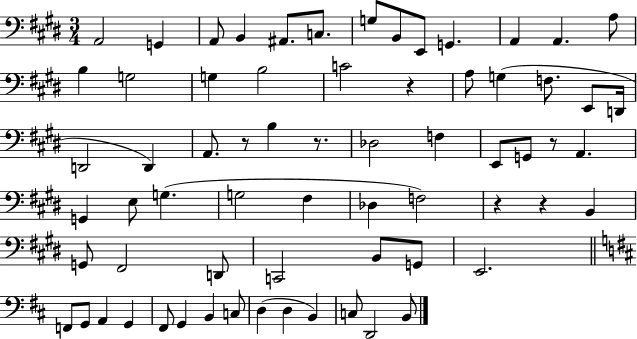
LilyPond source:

{
  \clef bass
  \numericTimeSignature
  \time 3/4
  \key e \major
  a,2 g,4 | a,8 b,4 ais,8. c8. | g8 b,8 e,8 g,4. | a,4 a,4. a8 | \break b4 g2 | g4 b2 | c'2 r4 | a8 g4( f8. e,8 d,16 | \break d,2 d,4) | a,8. r8 b4 r8. | des2 f4 | e,8 g,8 r8 a,4. | \break g,4 e8 g4.( | g2 fis4 | des4 f2) | r4 r4 b,4 | \break g,8 fis,2 d,8 | c,2 b,8 g,8 | e,2. | \bar "||" \break \key b \minor f,8 g,8 a,4 g,4 | fis,8 g,4 b,4 c8 | d4( d4 b,4) | c8 d,2 b,8 | \break \bar "|."
}